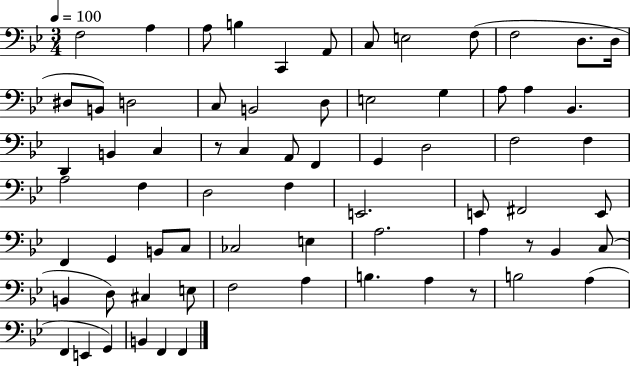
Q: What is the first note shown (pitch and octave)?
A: F3